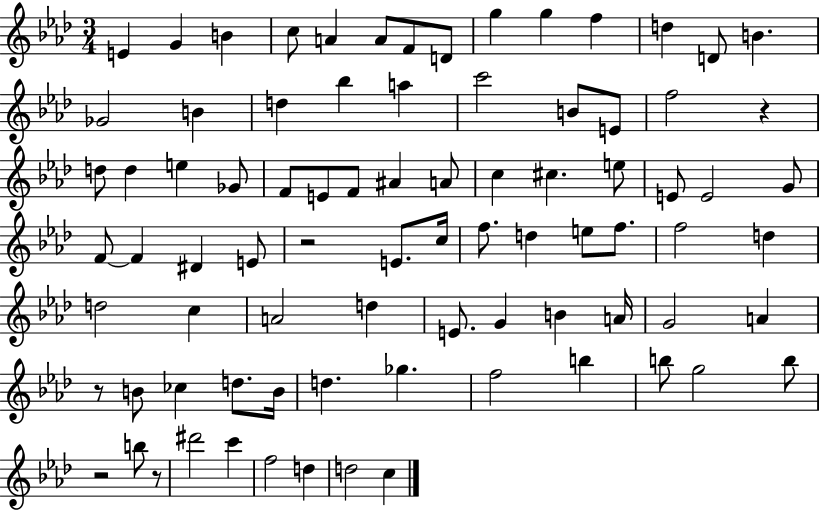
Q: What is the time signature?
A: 3/4